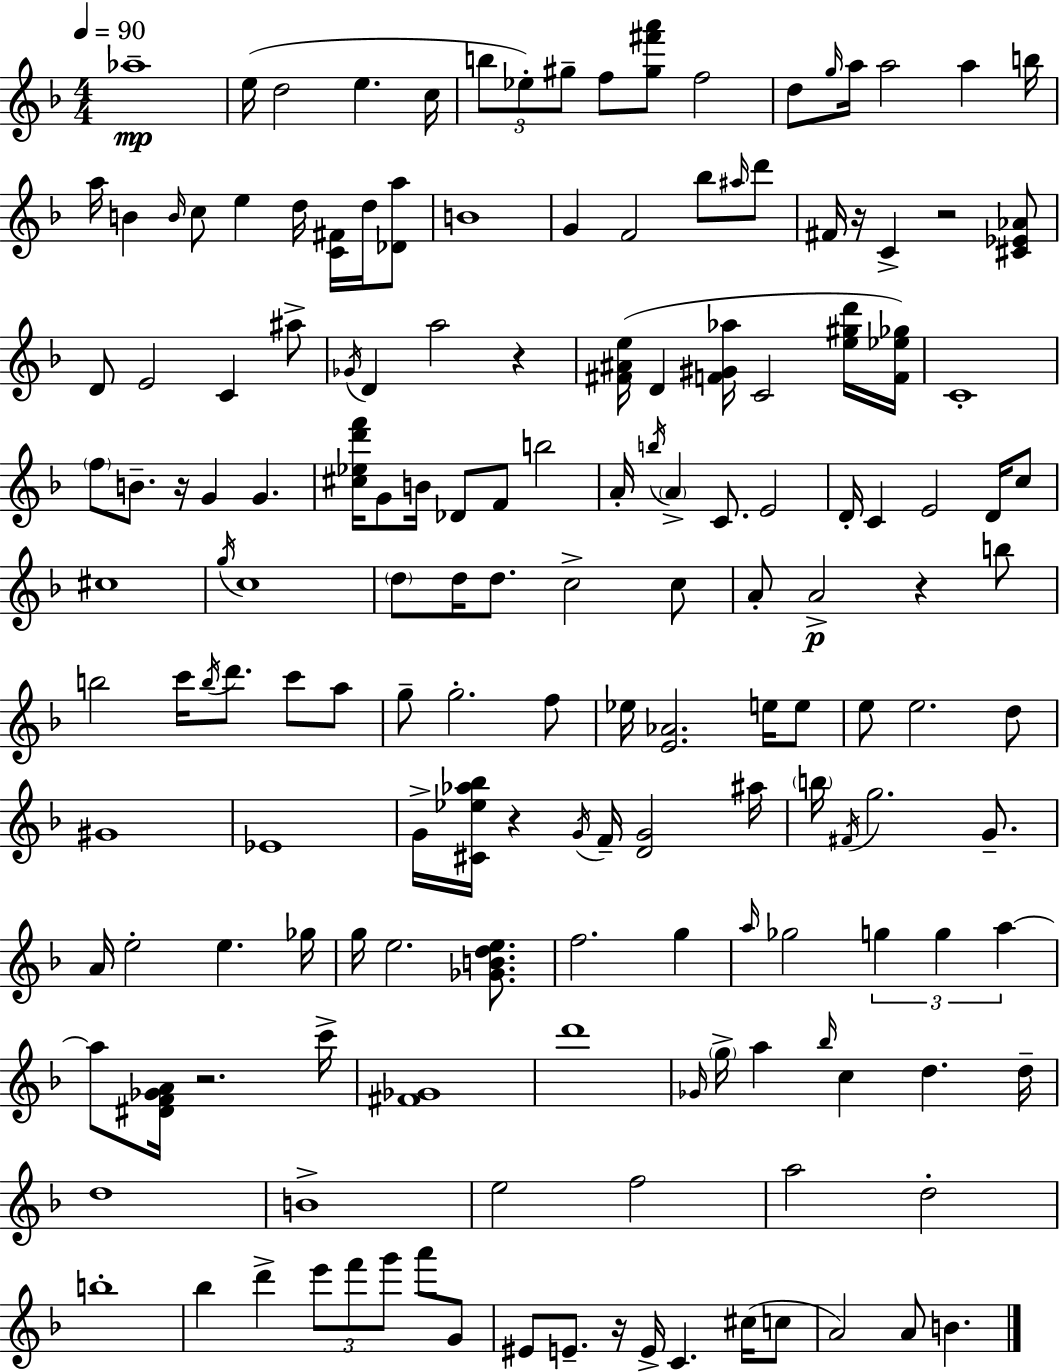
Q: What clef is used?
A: treble